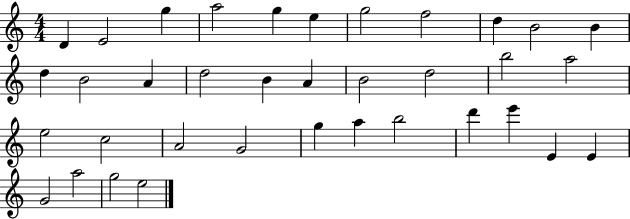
D4/q E4/h G5/q A5/h G5/q E5/q G5/h F5/h D5/q B4/h B4/q D5/q B4/h A4/q D5/h B4/q A4/q B4/h D5/h B5/h A5/h E5/h C5/h A4/h G4/h G5/q A5/q B5/h D6/q E6/q E4/q E4/q G4/h A5/h G5/h E5/h